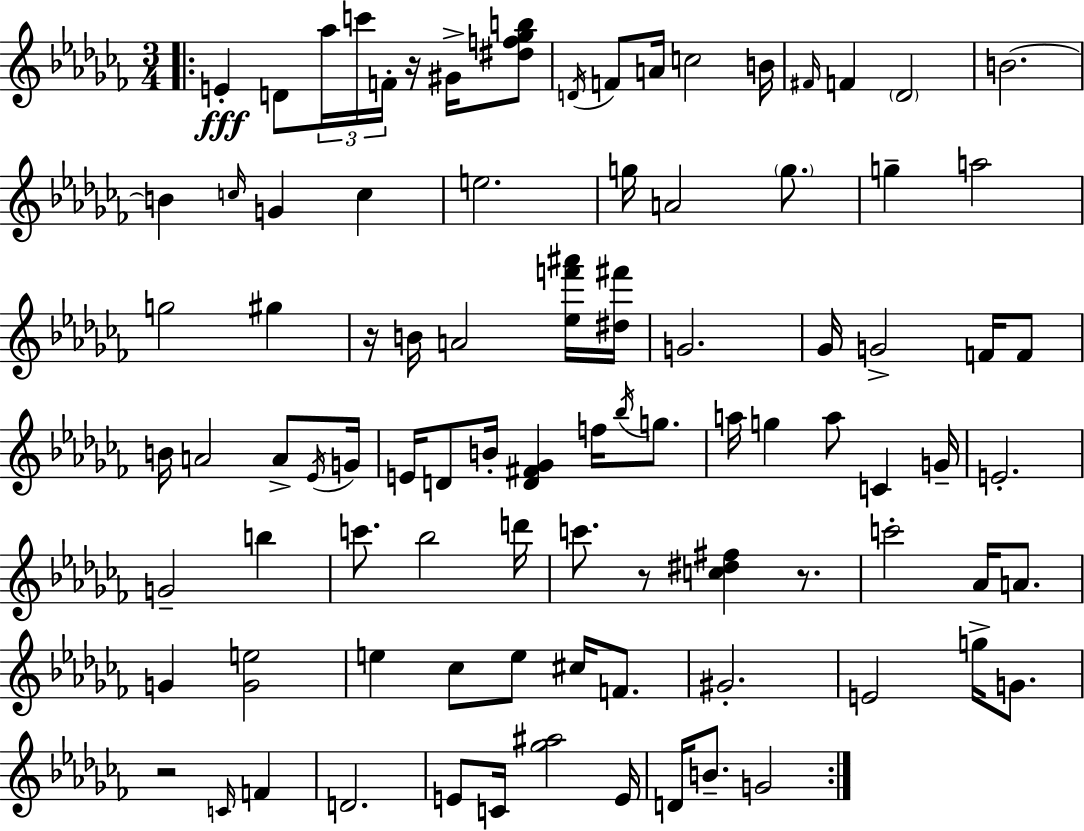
X:1
T:
M:3/4
L:1/8
K:Abm
|: !fff!.=E2 =D (3a/2 =c'/2 .=F/2 z/2 !accent!^G/2 [^d=f_g=b] | {/=D/2} =F =A/2 =c4 =B/2 | {^F/2} =F2 D4 | =B6- |
=B2 {=c/2} =G2 =c2 | =e6 | =g/2 =A4 =g3/2 | !tenuto!=g2 =a4 |
=g4 ^g2 | z/2 =B/2 =A4 [e=f'^a']/2 [^d^f']/2 | =G6 | G/2 !accent!=G4 =F/2 =F |
=B/2 =A4 !accent!=A {/E/2} =G/2 | =E/2 =D .=B/2 [=D^FG]2 =f/2 {/_b/2} =g3/2 | =a/2 =g2 =a =C2 !tenuto!=G/2 | .=E6 |
!tenuto!=G4 =b2 | =c'3/2 b4 =d'/2 | =c'3/2 z [=c^d^f]2 z3/2 | .=c'4 A/2 =A3/2 |
=G2 [=G=e]4 | =e2 c =e ^c/2 =F3/2 | .^G6 | =E4 !accent!=g/2 =G3/2 |
z4 {=C/2} =F2 | =D6 | =E =C/2 [g^a]4 =E/2 | =D/2 !tenuto!=B3/2 =G4 :|